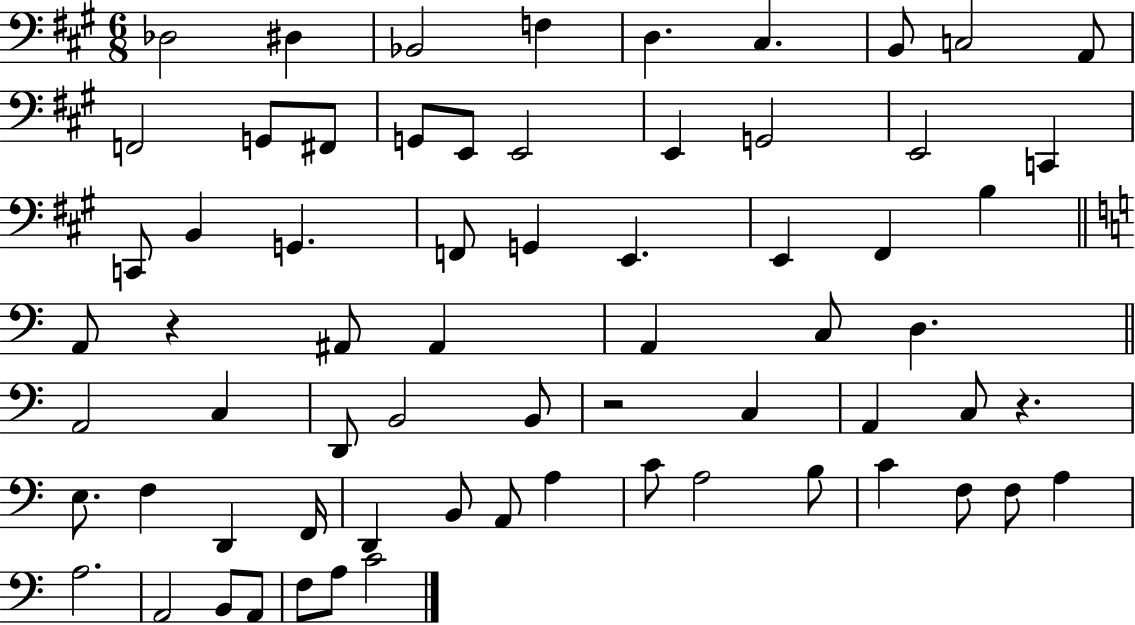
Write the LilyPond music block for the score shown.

{
  \clef bass
  \numericTimeSignature
  \time 6/8
  \key a \major
  des2 dis4 | bes,2 f4 | d4. cis4. | b,8 c2 a,8 | \break f,2 g,8 fis,8 | g,8 e,8 e,2 | e,4 g,2 | e,2 c,4 | \break c,8 b,4 g,4. | f,8 g,4 e,4. | e,4 fis,4 b4 | \bar "||" \break \key a \minor a,8 r4 ais,8 ais,4 | a,4 c8 d4. | \bar "||" \break \key c \major a,2 c4 | d,8 b,2 b,8 | r2 c4 | a,4 c8 r4. | \break e8. f4 d,4 f,16 | d,4 b,8 a,8 a4 | c'8 a2 b8 | c'4 f8 f8 a4 | \break a2. | a,2 b,8 a,8 | f8 a8 c'2 | \bar "|."
}